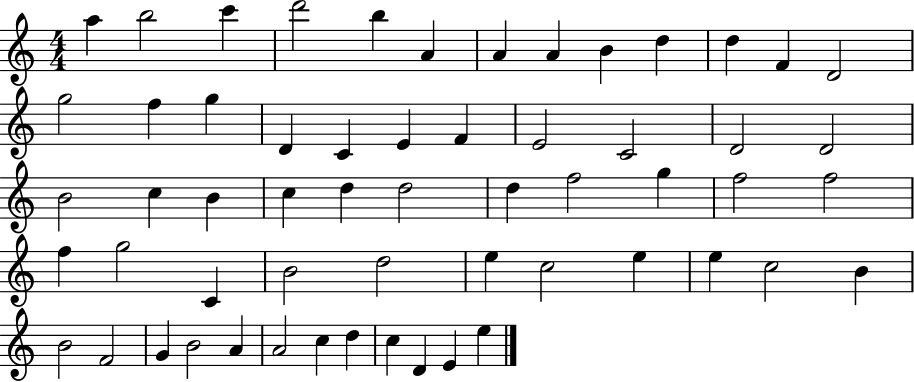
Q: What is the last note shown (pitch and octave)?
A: E5